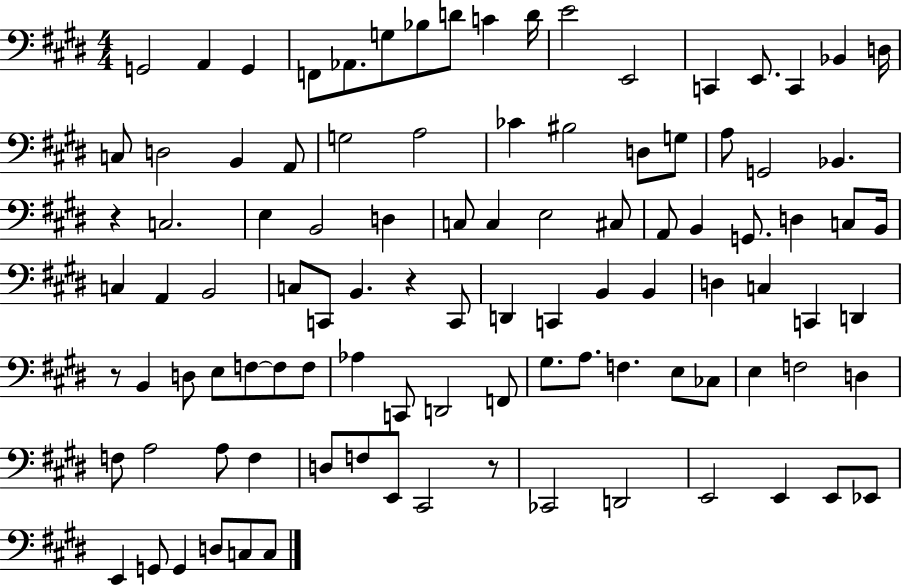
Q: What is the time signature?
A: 4/4